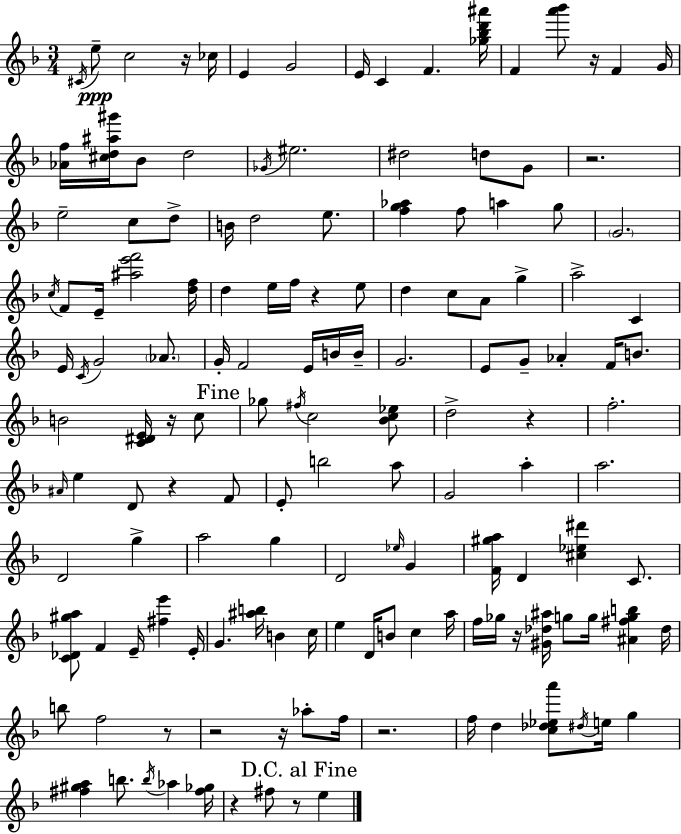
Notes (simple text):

{C#4/s} E5/e C5/h R/s Cb5/s E4/q G4/h E4/s C4/q F4/q. [Gb5,Bb5,D6,A#6]/s F4/q [A6,Bb6]/e R/s F4/q G4/s [Ab4,F5]/s [C#5,D5,A#5,G#6]/s Bb4/e D5/h {Gb4/s} E#5/h. D#5/h D5/e G4/e R/h. E5/h C5/e D5/e B4/s D5/h E5/e. [F5,G5,Ab5]/q F5/e A5/q G5/e G4/h. {C5/s} F4/e E4/s [A#5,E6,F6]/h [D5,F5]/s D5/q E5/s F5/s R/q E5/e D5/q C5/e A4/e G5/q A5/h C4/q E4/s {C4/s} G4/h Ab4/e. G4/s F4/h E4/s B4/s B4/s G4/h. E4/e G4/e Ab4/q F4/s B4/e. B4/h [C4,D#4,E4]/s R/s C5/e Gb5/e {F#5/s} C5/h [Bb4,C5,Eb5]/e D5/h R/q F5/h. {A#4/s} E5/q D4/e R/q F4/e E4/e B5/h A5/e G4/h A5/q A5/h. D4/h G5/q A5/h G5/q D4/h {Eb5/s} G4/q [F4,G#5,A5]/s D4/q [C#5,Eb5,D#6]/q C4/e. [C4,Db4,G#5,A5]/e F4/q E4/s [F#5,E6]/q E4/s G4/q. [A#5,B5]/s B4/q C5/s E5/q D4/s B4/e C5/q A5/s F5/s Gb5/s R/s [G#4,Db5,A#5]/s G5/e G5/s [A#4,F#5,G5,B5]/q Db5/s B5/e F5/h R/e R/h R/s Ab5/e F5/s R/h. F5/s D5/q [C5,Db5,Eb5,A6]/e {D#5/s} E5/s G5/q [F#5,G#5,A5]/q B5/e. {B5/s} Ab5/q [F#5,Gb5]/s R/q F#5/e R/e E5/q